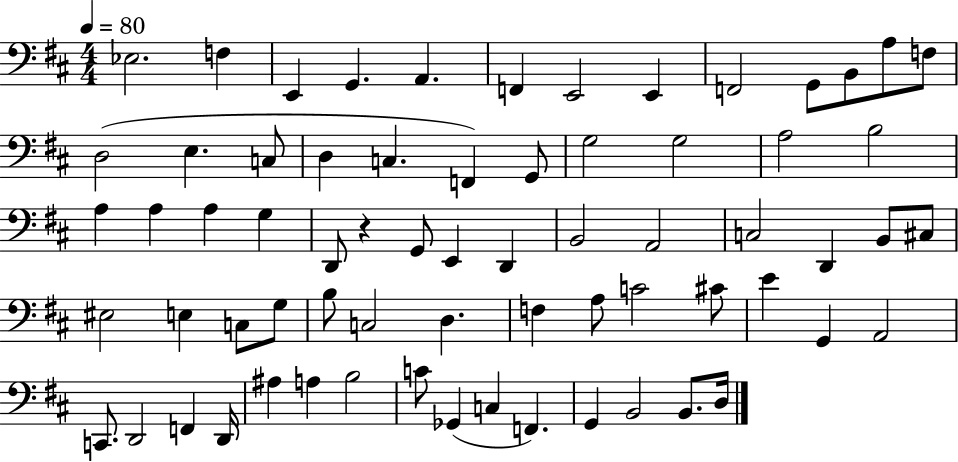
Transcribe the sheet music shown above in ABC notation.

X:1
T:
M:4/4
L:1/8
Q:1/4=80
K:D clef=bass
_E,6 =F,2 | E,,2 G,,3 A,,3 | =F,,2 E,,4 E,,2 | =F,,4 G,, B,, A, =F, |
(D,4 E,3 =C, | D,2 =C,3 =F,,2) G,, | G,4 G,4 | A,4 B,4 |
A,2 A,2 A,2 G,2 | D,, z2 G,, E,,2 D,,2 | B,,4 A,,4 | =C,4 D,,2 B,, ^C, |
^E,4 =E,2 =C, G, | B, =C,4 D,3 | =F,2 A, =C4 ^C | E2 G,,2 A,,4 |
=C,,3/2 D,,4 =F,,2 D,,/2 | ^A,2 =A,2 B,4 | =C (_G,,2 =C,2 =F,,3) | G,,2 B,,4 B,,3/2 D,/2 |]